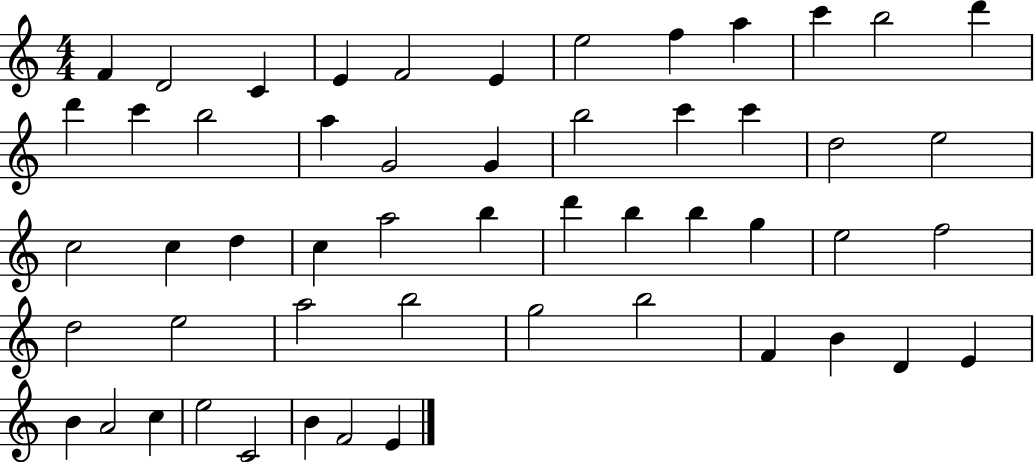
F4/q D4/h C4/q E4/q F4/h E4/q E5/h F5/q A5/q C6/q B5/h D6/q D6/q C6/q B5/h A5/q G4/h G4/q B5/h C6/q C6/q D5/h E5/h C5/h C5/q D5/q C5/q A5/h B5/q D6/q B5/q B5/q G5/q E5/h F5/h D5/h E5/h A5/h B5/h G5/h B5/h F4/q B4/q D4/q E4/q B4/q A4/h C5/q E5/h C4/h B4/q F4/h E4/q